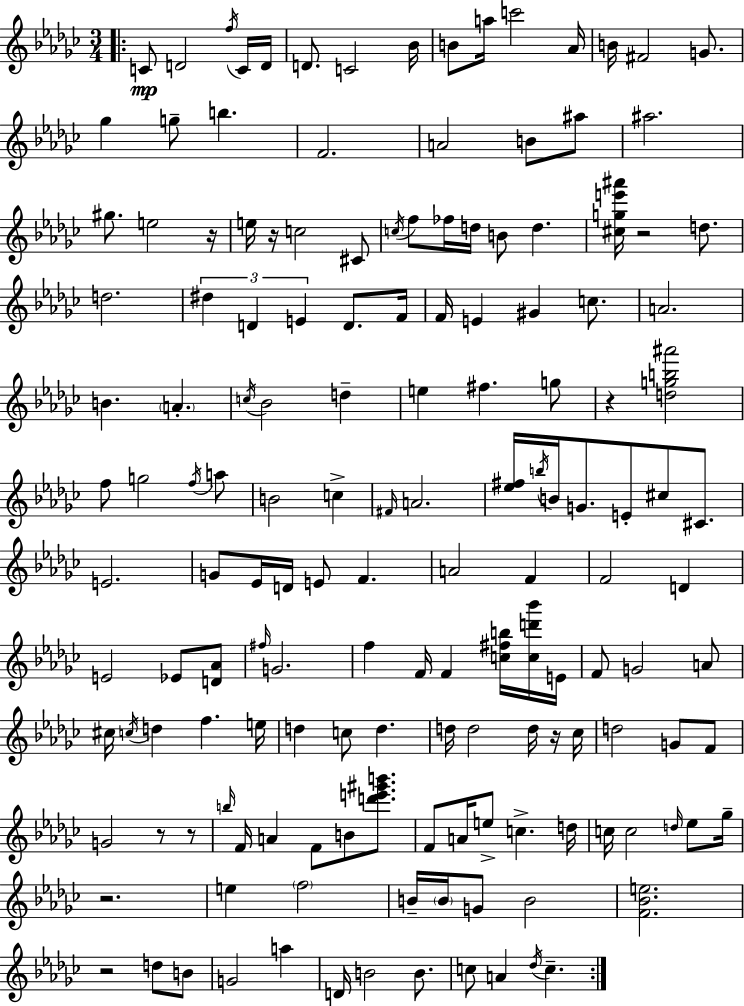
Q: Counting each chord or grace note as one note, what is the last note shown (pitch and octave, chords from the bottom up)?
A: C5